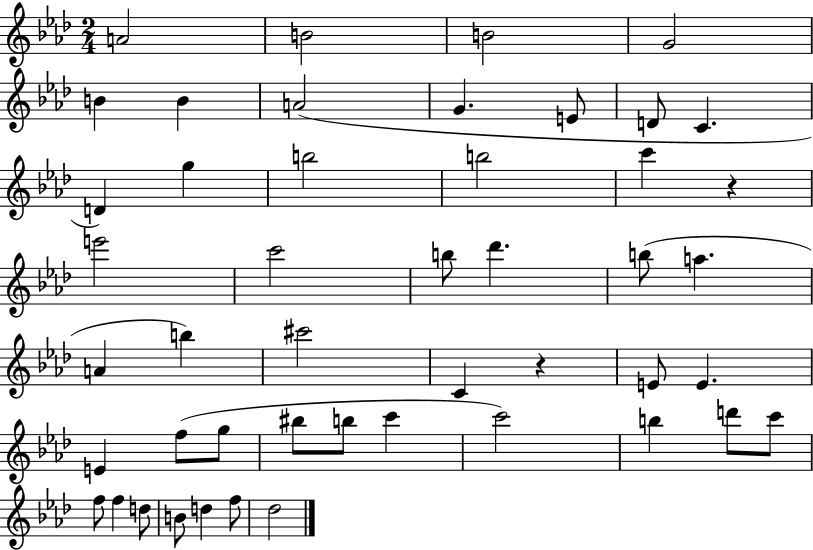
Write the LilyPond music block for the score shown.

{
  \clef treble
  \numericTimeSignature
  \time 2/4
  \key aes \major
  a'2 | b'2 | b'2 | g'2 | \break b'4 b'4 | a'2( | g'4. e'8 | d'8 c'4. | \break d'4) g''4 | b''2 | b''2 | c'''4 r4 | \break e'''2 | c'''2 | b''8 des'''4. | b''8( a''4. | \break a'4 b''4) | cis'''2 | c'4 r4 | e'8 e'4. | \break e'4 f''8( g''8 | bis''8 b''8 c'''4 | c'''2) | b''4 d'''8 c'''8 | \break f''8 f''4 d''8 | b'8 d''4 f''8 | des''2 | \bar "|."
}